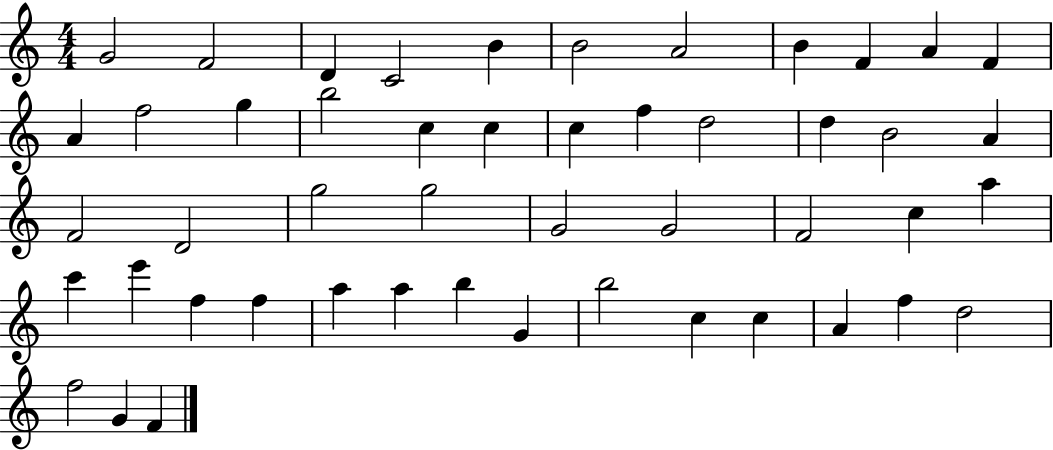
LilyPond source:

{
  \clef treble
  \numericTimeSignature
  \time 4/4
  \key c \major
  g'2 f'2 | d'4 c'2 b'4 | b'2 a'2 | b'4 f'4 a'4 f'4 | \break a'4 f''2 g''4 | b''2 c''4 c''4 | c''4 f''4 d''2 | d''4 b'2 a'4 | \break f'2 d'2 | g''2 g''2 | g'2 g'2 | f'2 c''4 a''4 | \break c'''4 e'''4 f''4 f''4 | a''4 a''4 b''4 g'4 | b''2 c''4 c''4 | a'4 f''4 d''2 | \break f''2 g'4 f'4 | \bar "|."
}